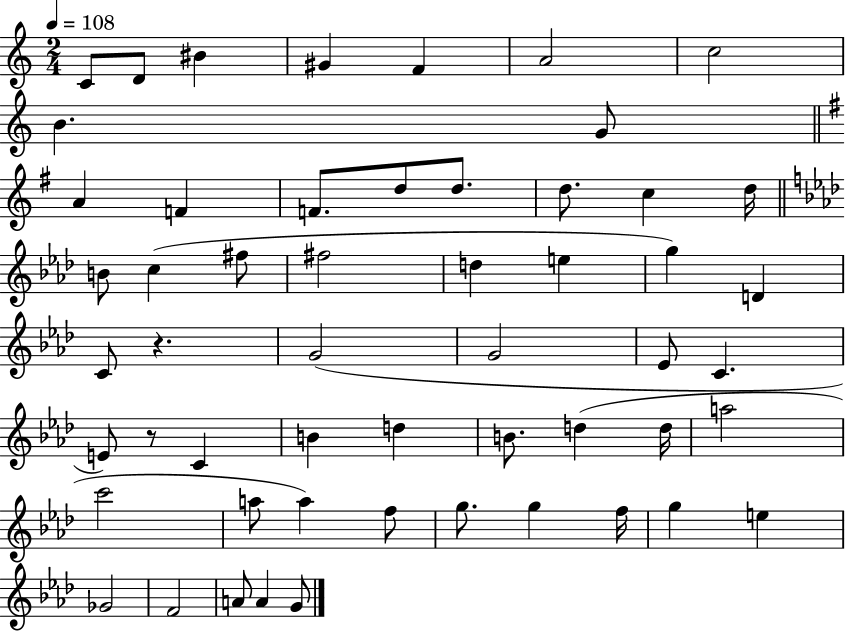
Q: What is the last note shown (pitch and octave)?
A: G4